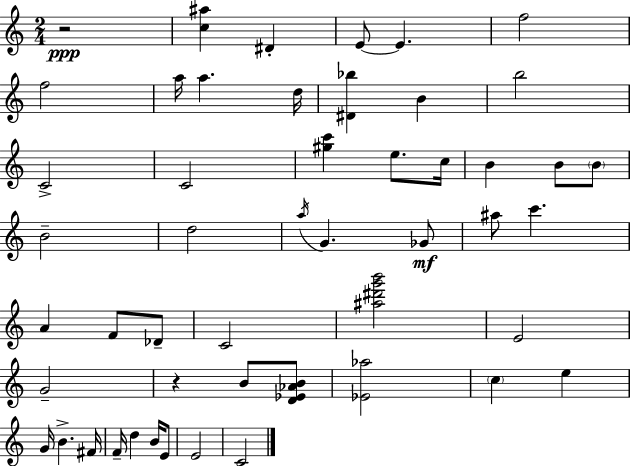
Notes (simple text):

R/h [C5,A#5]/q D#4/q E4/e E4/q. F5/h F5/h A5/s A5/q. D5/s [D#4,Bb5]/q B4/q B5/h C4/h C4/h [G#5,C6]/q E5/e. C5/s B4/q B4/e B4/e B4/h D5/h {A5/s} G4/q. Gb4/e A#5/e C6/q. A4/q F4/e Db4/e C4/h [A#5,D#6,G6,B6]/h E4/h G4/h R/q B4/e [D4,Eb4,Ab4,B4]/e [Eb4,Ab5]/h C5/q E5/q G4/s B4/q. F#4/s F4/s D5/q B4/s E4/e E4/h C4/h